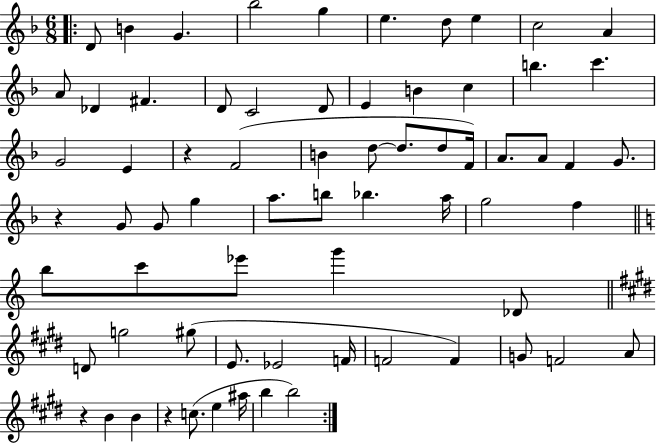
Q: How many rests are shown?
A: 4